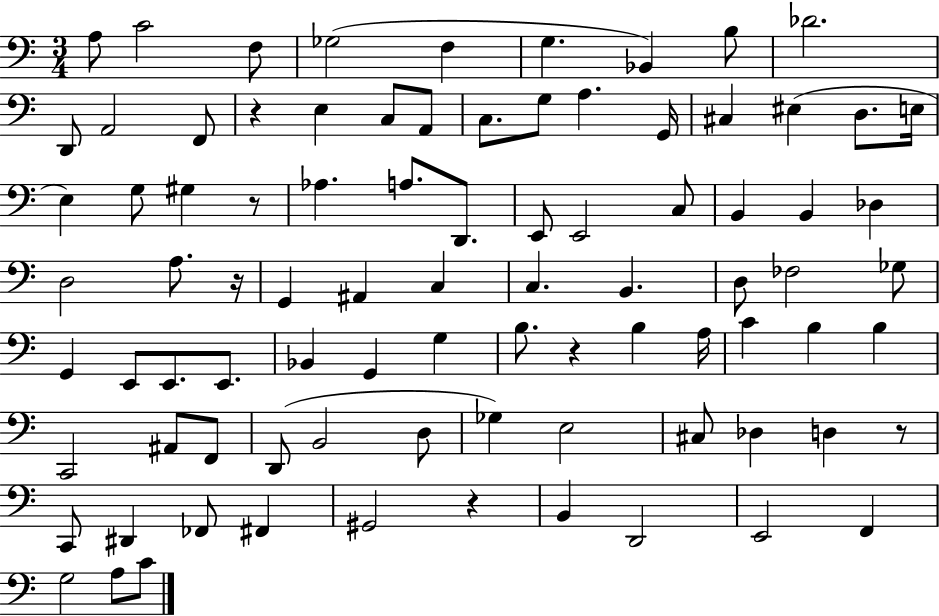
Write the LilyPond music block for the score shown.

{
  \clef bass
  \numericTimeSignature
  \time 3/4
  \key c \major
  a8 c'2 f8 | ges2( f4 | g4. bes,4) b8 | des'2. | \break d,8 a,2 f,8 | r4 e4 c8 a,8 | c8. g8 a4. g,16 | cis4 eis4( d8. e16 | \break e4) g8 gis4 r8 | aes4. a8. d,8. | e,8 e,2 c8 | b,4 b,4 des4 | \break d2 a8. r16 | g,4 ais,4 c4 | c4. b,4. | d8 fes2 ges8 | \break g,4 e,8 e,8. e,8. | bes,4 g,4 g4 | b8. r4 b4 a16 | c'4 b4 b4 | \break c,2 ais,8 f,8 | d,8( b,2 d8 | ges4) e2 | cis8 des4 d4 r8 | \break c,8 dis,4 fes,8 fis,4 | gis,2 r4 | b,4 d,2 | e,2 f,4 | \break g2 a8 c'8 | \bar "|."
}